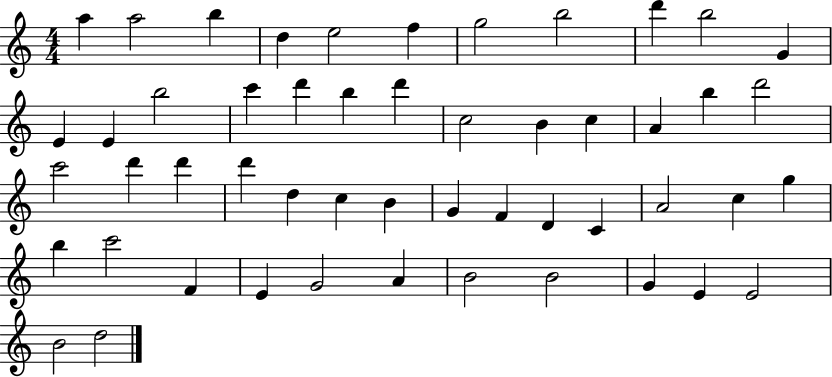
A5/q A5/h B5/q D5/q E5/h F5/q G5/h B5/h D6/q B5/h G4/q E4/q E4/q B5/h C6/q D6/q B5/q D6/q C5/h B4/q C5/q A4/q B5/q D6/h C6/h D6/q D6/q D6/q D5/q C5/q B4/q G4/q F4/q D4/q C4/q A4/h C5/q G5/q B5/q C6/h F4/q E4/q G4/h A4/q B4/h B4/h G4/q E4/q E4/h B4/h D5/h